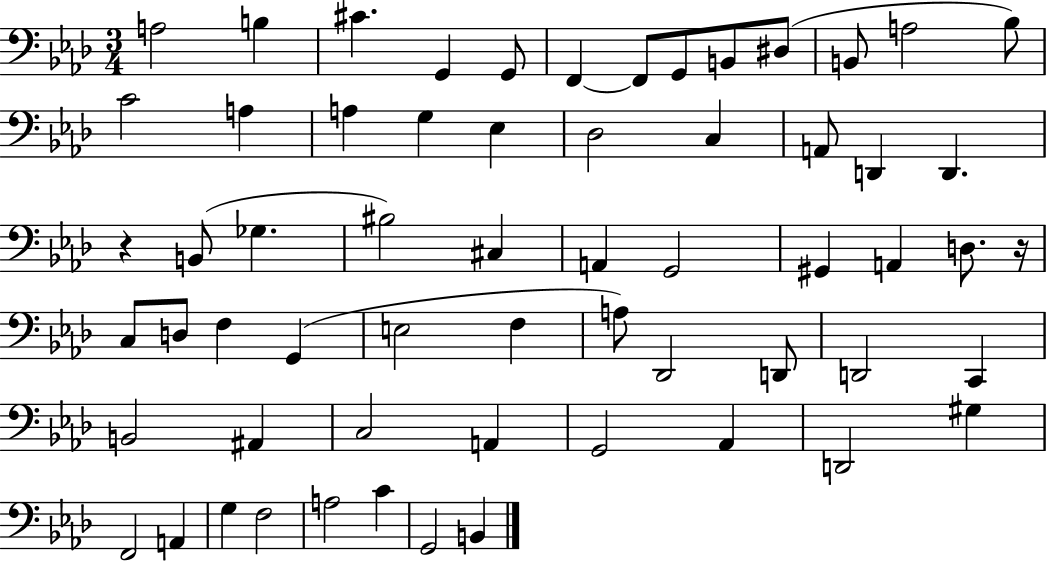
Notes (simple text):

A3/h B3/q C#4/q. G2/q G2/e F2/q F2/e G2/e B2/e D#3/e B2/e A3/h Bb3/e C4/h A3/q A3/q G3/q Eb3/q Db3/h C3/q A2/e D2/q D2/q. R/q B2/e Gb3/q. B#3/h C#3/q A2/q G2/h G#2/q A2/q D3/e. R/s C3/e D3/e F3/q G2/q E3/h F3/q A3/e Db2/h D2/e D2/h C2/q B2/h A#2/q C3/h A2/q G2/h Ab2/q D2/h G#3/q F2/h A2/q G3/q F3/h A3/h C4/q G2/h B2/q